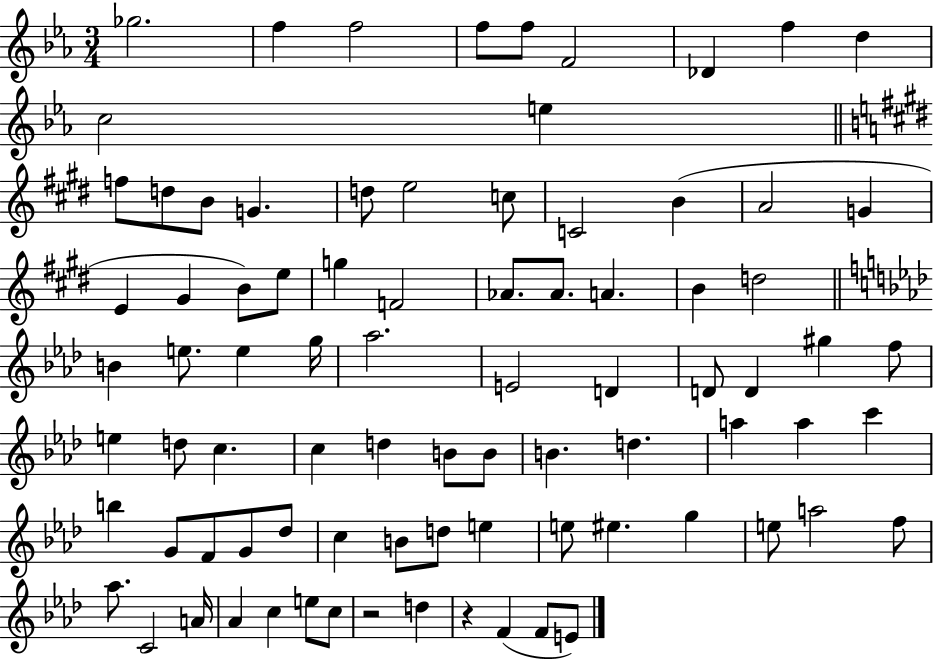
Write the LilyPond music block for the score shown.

{
  \clef treble
  \numericTimeSignature
  \time 3/4
  \key ees \major
  ges''2. | f''4 f''2 | f''8 f''8 f'2 | des'4 f''4 d''4 | \break c''2 e''4 | \bar "||" \break \key e \major f''8 d''8 b'8 g'4. | d''8 e''2 c''8 | c'2 b'4( | a'2 g'4 | \break e'4 gis'4 b'8) e''8 | g''4 f'2 | aes'8. aes'8. a'4. | b'4 d''2 | \break \bar "||" \break \key aes \major b'4 e''8. e''4 g''16 | aes''2. | e'2 d'4 | d'8 d'4 gis''4 f''8 | \break e''4 d''8 c''4. | c''4 d''4 b'8 b'8 | b'4. d''4. | a''4 a''4 c'''4 | \break b''4 g'8 f'8 g'8 des''8 | c''4 b'8 d''8 e''4 | e''8 eis''4. g''4 | e''8 a''2 f''8 | \break aes''8. c'2 a'16 | aes'4 c''4 e''8 c''8 | r2 d''4 | r4 f'4( f'8 e'8) | \break \bar "|."
}